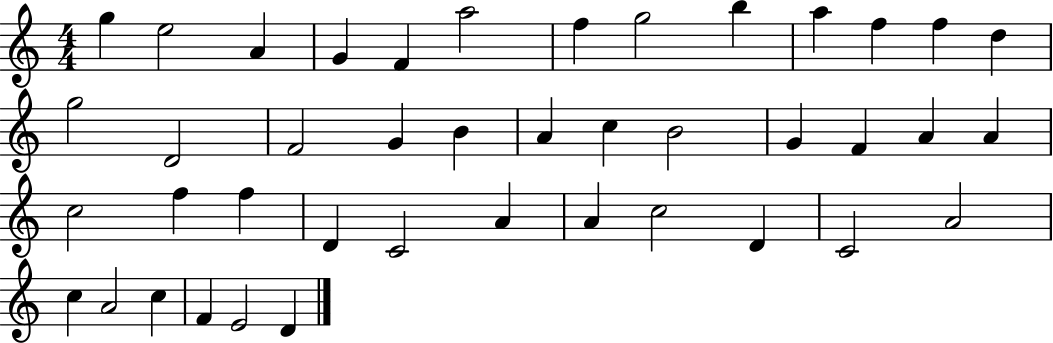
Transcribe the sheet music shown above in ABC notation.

X:1
T:
M:4/4
L:1/8
K:C
g2 e4 A2 | G2 F2 a4 | f2 g4 b2 | a2 f2 f2 d2 |
g4 D4 | F4 G2 B2 | A2 c2 B4 | G2 F2 A2 A2 |
c4 f2 f2 | D2 C4 A2 | A2 c4 D2 | C4 A4 |
c2 A4 c2 | F2 E4 D2 |]